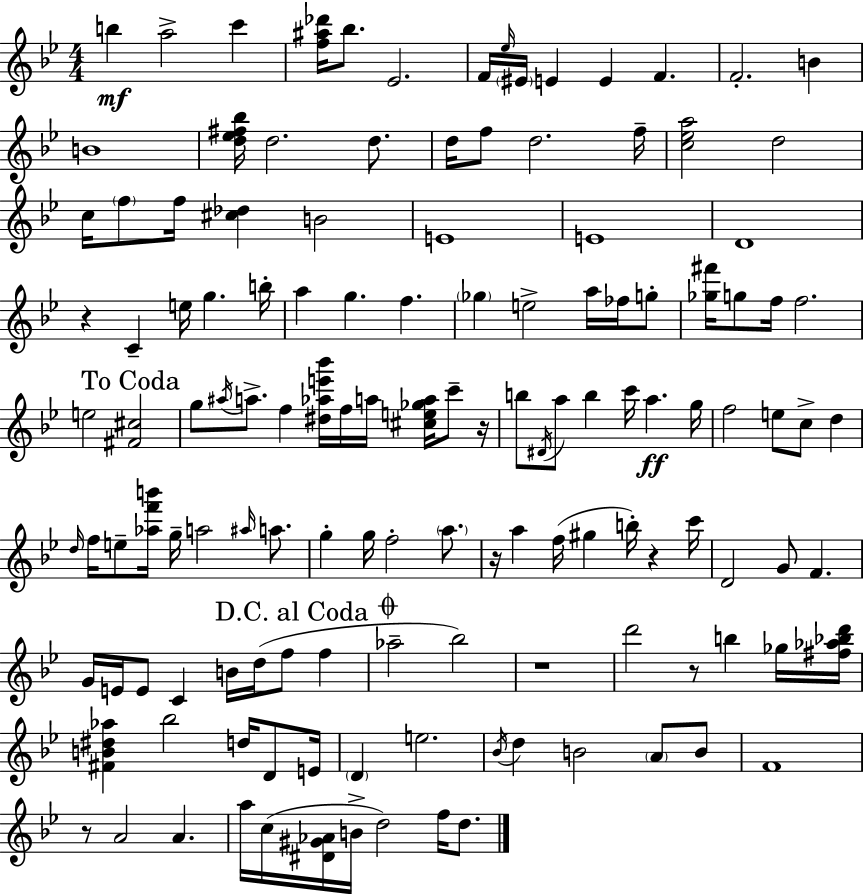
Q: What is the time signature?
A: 4/4